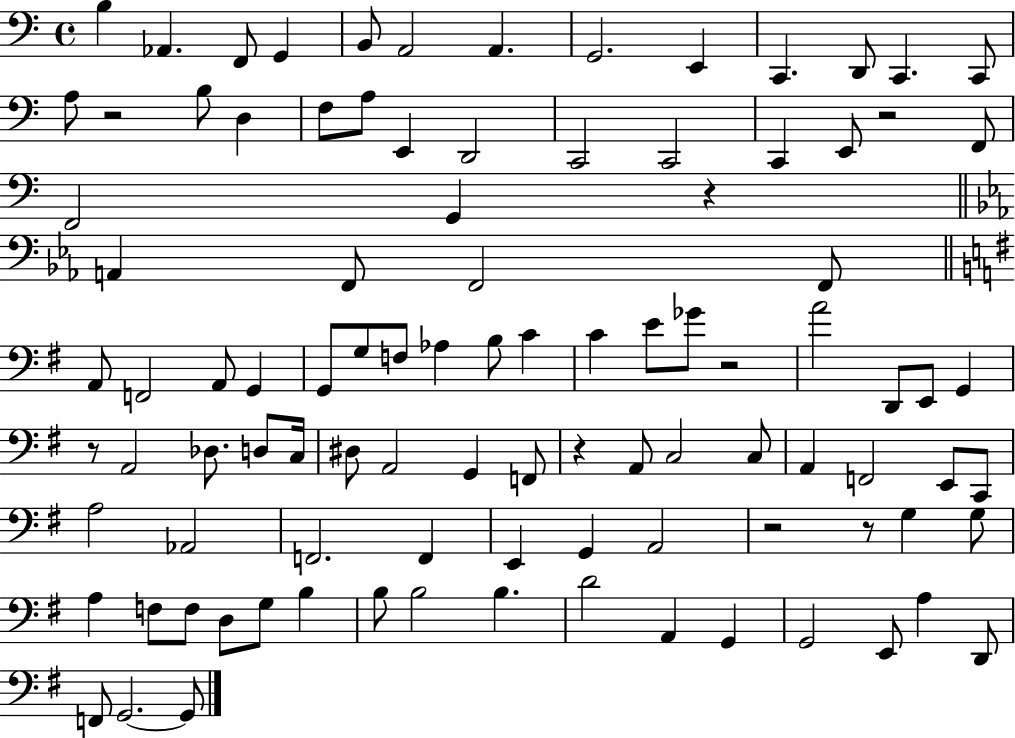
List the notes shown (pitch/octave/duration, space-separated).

B3/q Ab2/q. F2/e G2/q B2/e A2/h A2/q. G2/h. E2/q C2/q. D2/e C2/q. C2/e A3/e R/h B3/e D3/q F3/e A3/e E2/q D2/h C2/h C2/h C2/q E2/e R/h F2/e F2/h G2/q R/q A2/q F2/e F2/h F2/e A2/e F2/h A2/e G2/q G2/e G3/e F3/e Ab3/q B3/e C4/q C4/q E4/e Gb4/e R/h A4/h D2/e E2/e G2/q R/e A2/h Db3/e. D3/e C3/s D#3/e A2/h G2/q F2/e R/q A2/e C3/h C3/e A2/q F2/h E2/e C2/e A3/h Ab2/h F2/h. F2/q E2/q G2/q A2/h R/h R/e G3/q G3/e A3/q F3/e F3/e D3/e G3/e B3/q B3/e B3/h B3/q. D4/h A2/q G2/q G2/h E2/e A3/q D2/e F2/e G2/h. G2/e